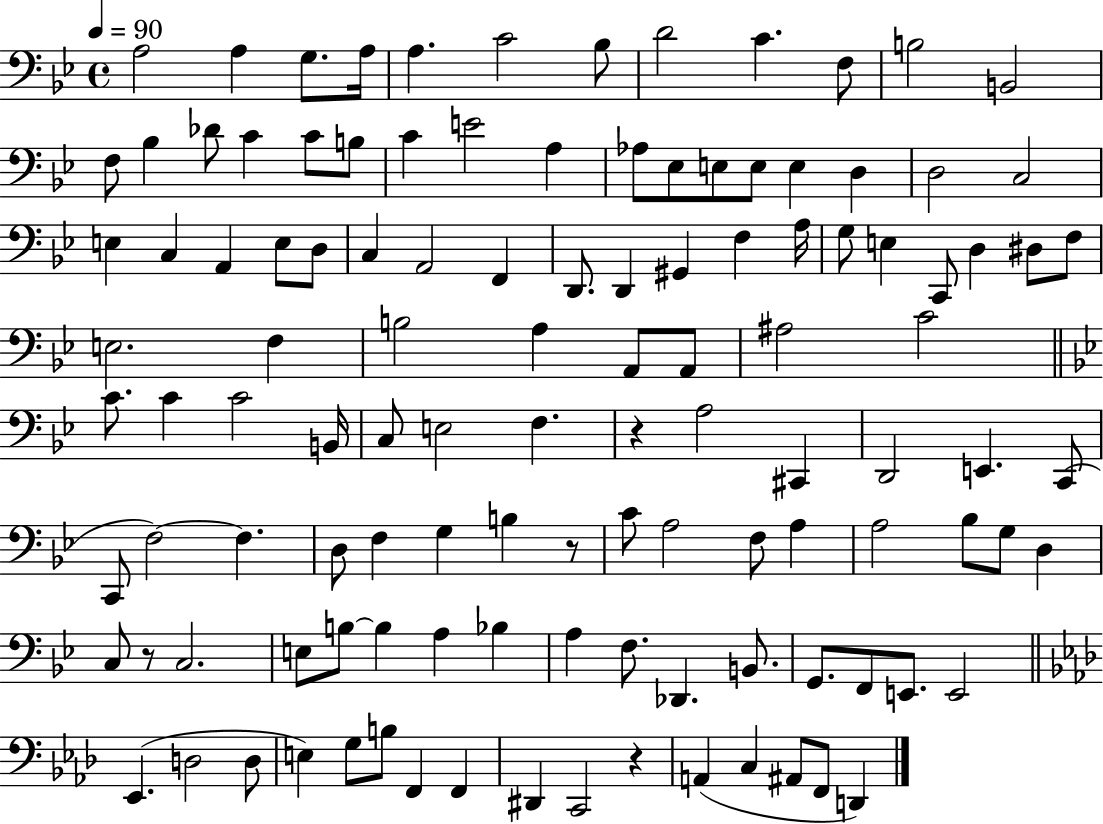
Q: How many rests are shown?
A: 4